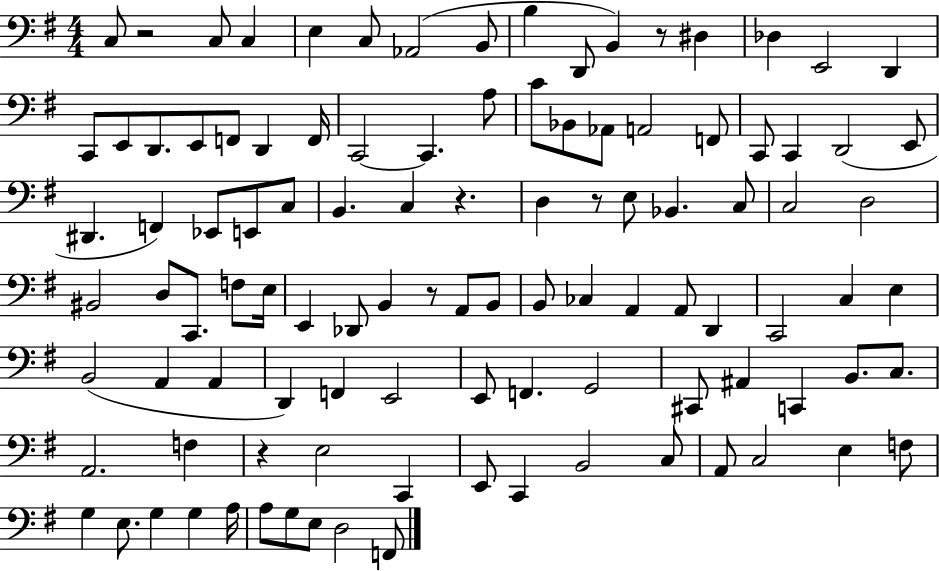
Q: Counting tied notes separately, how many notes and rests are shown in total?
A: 106